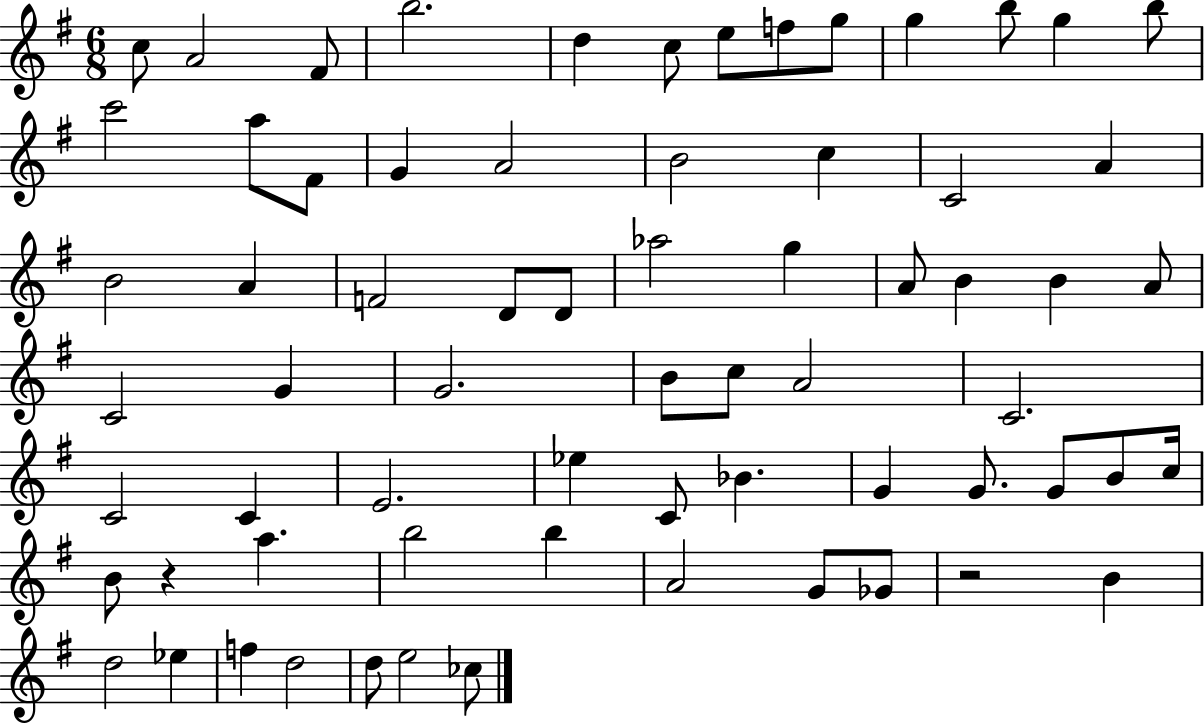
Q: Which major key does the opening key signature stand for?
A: G major